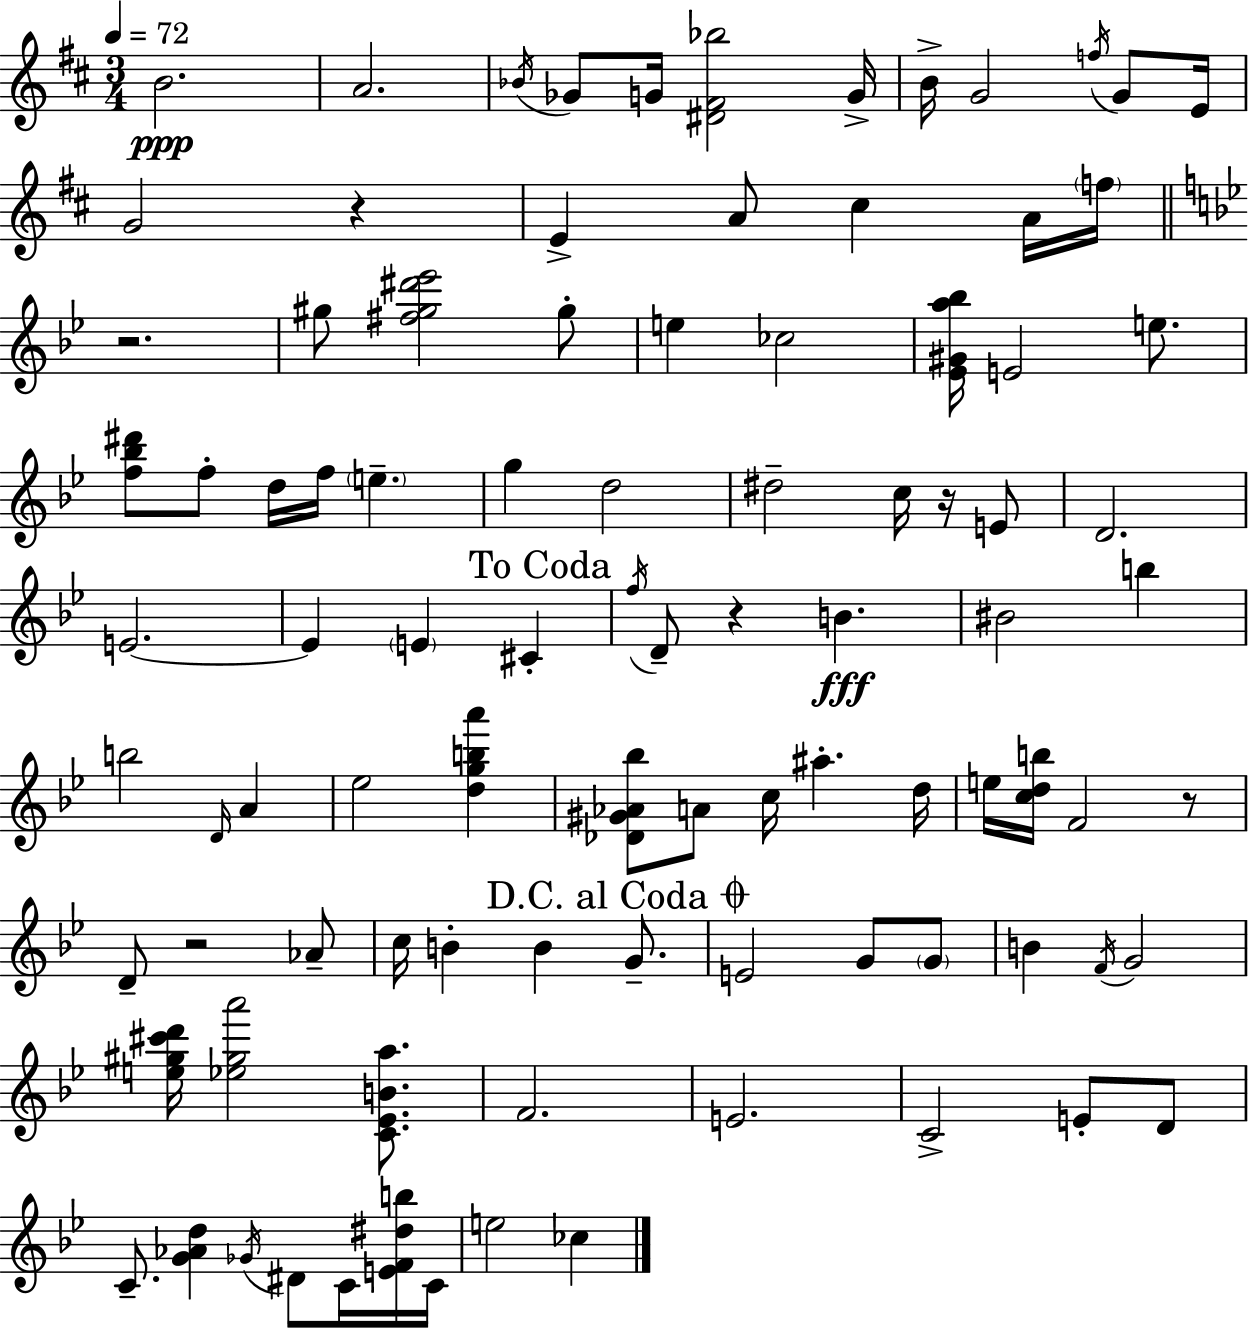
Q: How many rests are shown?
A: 6